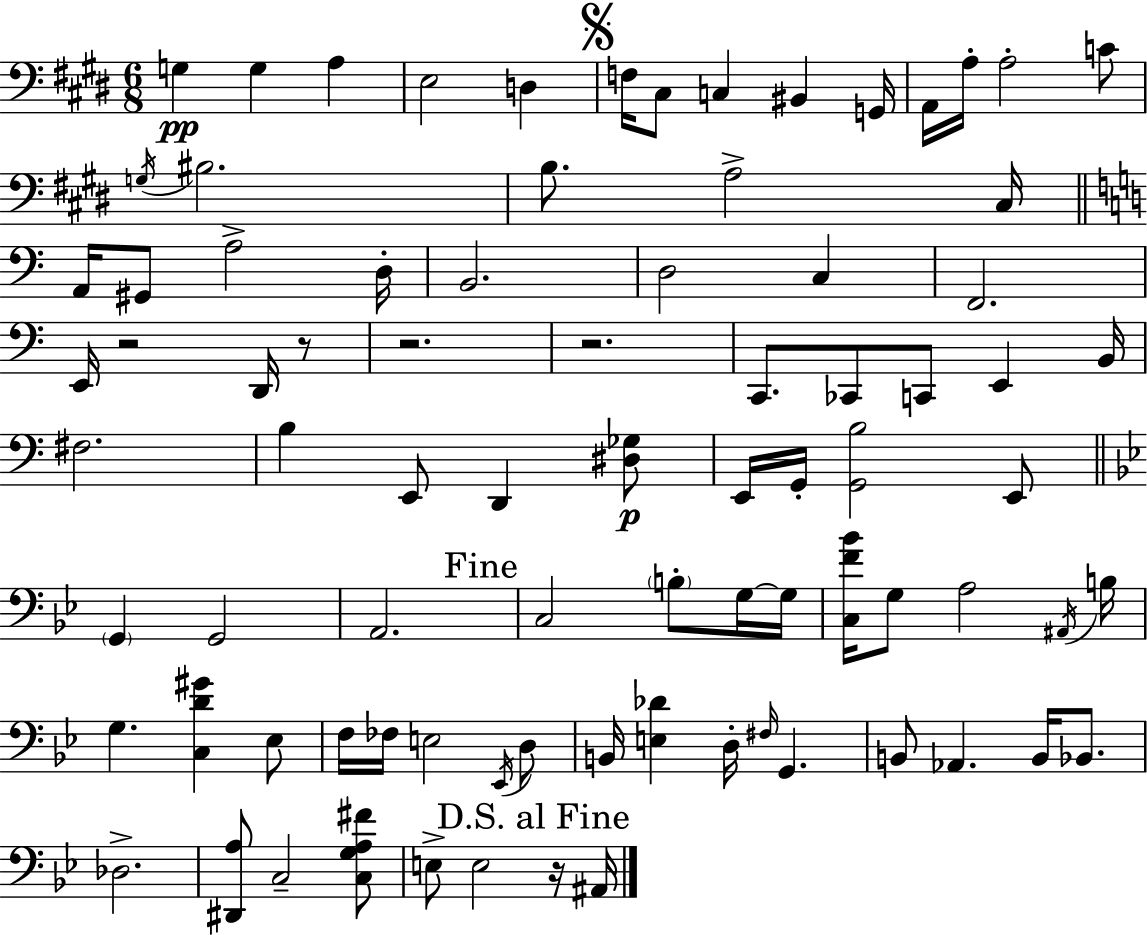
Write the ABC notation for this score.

X:1
T:
M:6/8
L:1/8
K:E clef=bass
!pp!=G,2 =G,2 A,2 | E,4 =D,2 !segno!| =F,/2 C, =C,2 ^B,,2 =G,,/2 | A,,/2 .A,/2 .A,4 =C |
{/=G,/2} ^B,6 | B,3/2 !accent!A,4 C,/2 ||
K:Am clef=bass
A,,/2 ^G,, !accent!A,4 .D,/2 | B,,6 | D,4 C,2 | F,,6 |
E,,/2 z4 D,,/2 z | z6 | z6 | C,,3/2 _C,, =C,, E,,2 B,,/2 |
^F,6 | B,2 E,, D,,2 !p![^D,_G,] | E,,/2 .G,,/2 [G,,B,]4 E,, ||
K:Bb clef=bass
G,,2 G,,4 | A,,6 "^Fine"| C,4 .=B, G,/2- G,/2 | [C,FB]/2 G, A,4 {/^A,,/2} =B,/2 |
G,3 [C,D^G]2 E, | F,/2 _F,/2 =E,4 {/_E,,/2} D, | =B,,/2 [=E,_D]2 .=D,/2 {^F,/2} G,,3 | =B,, _A,,3 =B,,/2 _B,,3/2 |
!accent!_D,6 | [^D,,A,] !tenuto!C,4 [C,G,A,^F] | !accent!=E, =E,4 z/2 ^A,,/2 "^D.S. al Fine"|]